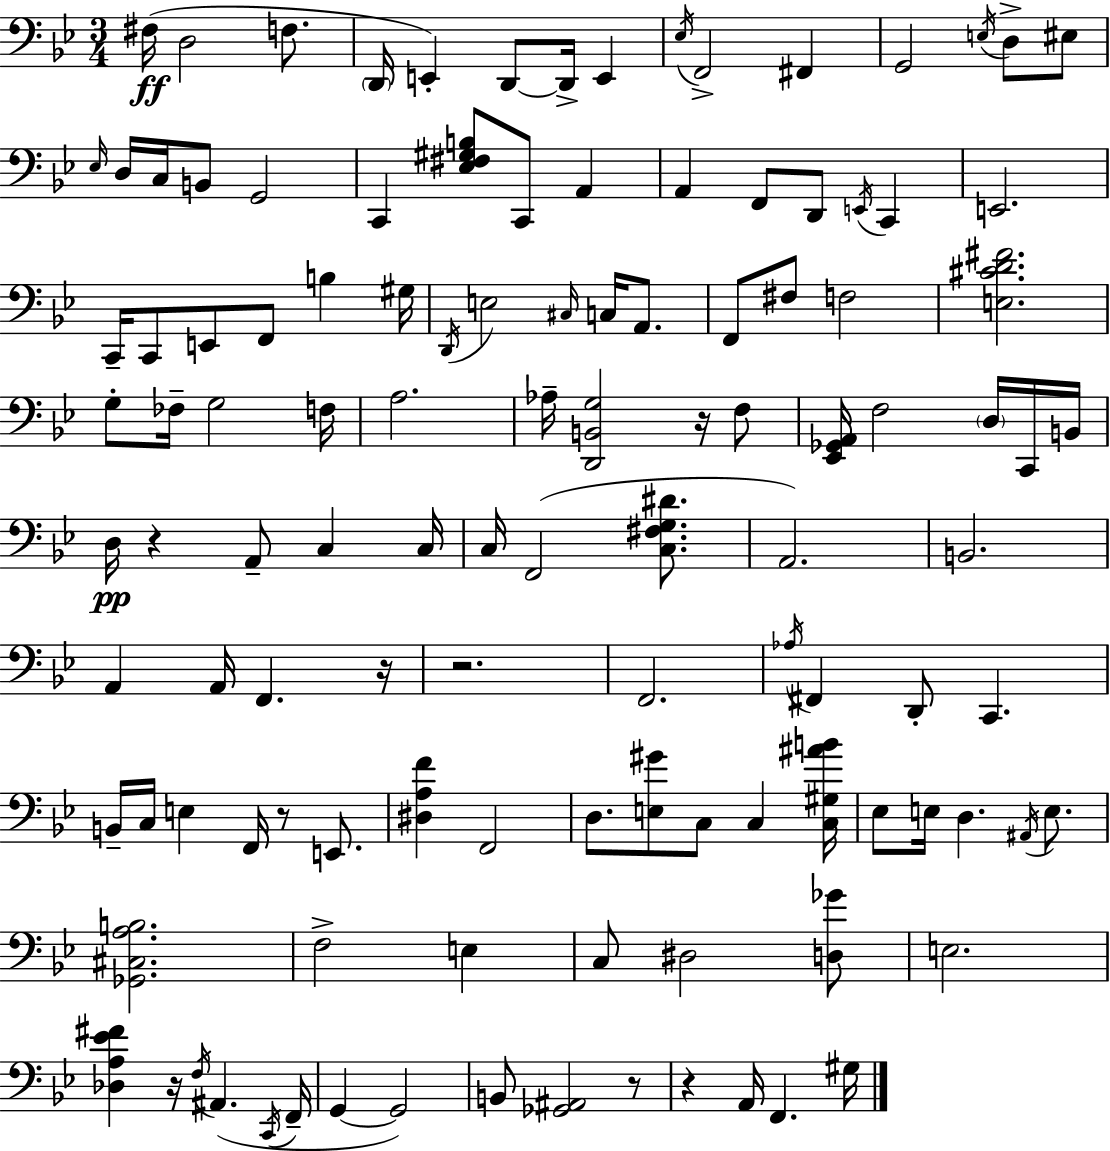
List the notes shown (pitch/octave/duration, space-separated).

F#3/s D3/h F3/e. D2/s E2/q D2/e D2/s E2/q {Eb3/s} F2/h F#2/q G2/h {E3/s} D3/e E#3/e {Eb3/s} D3/s C3/s B2/e G2/h C2/q [Eb3,F#3,G#3,B3]/e C2/e A2/q A2/q F2/e D2/e {E2/s} C2/q E2/h. C2/s C2/e E2/e F2/e B3/q G#3/s {D2/s} E3/h {C#3/s} C3/s A2/e. F2/e F#3/e F3/h [E3,C#4,D4,F#4]/h. G3/e Fb3/s G3/h F3/s A3/h. Ab3/s [D2,B2,G3]/h R/s F3/e [Eb2,Gb2,A2]/s F3/h D3/s C2/s B2/s D3/s R/q A2/e C3/q C3/s C3/s F2/h [C3,F#3,G3,D#4]/e. A2/h. B2/h. A2/q A2/s F2/q. R/s R/h. F2/h. {Ab3/s} F#2/q D2/e C2/q. B2/s C3/s E3/q F2/s R/e E2/e. [D#3,A3,F4]/q F2/h D3/e. [E3,G#4]/e C3/e C3/q [C3,G#3,A#4,B4]/s Eb3/e E3/s D3/q. {A#2/s} E3/e. [Gb2,C#3,A3,B3]/h. F3/h E3/q C3/e D#3/h [D3,Gb4]/e E3/h. [Db3,A3,Eb4,F#4]/q R/s {F3/s} A#2/q. {C2/s} F2/s G2/q G2/h B2/e [Gb2,A#2]/h R/e R/q A2/s F2/q. G#3/s